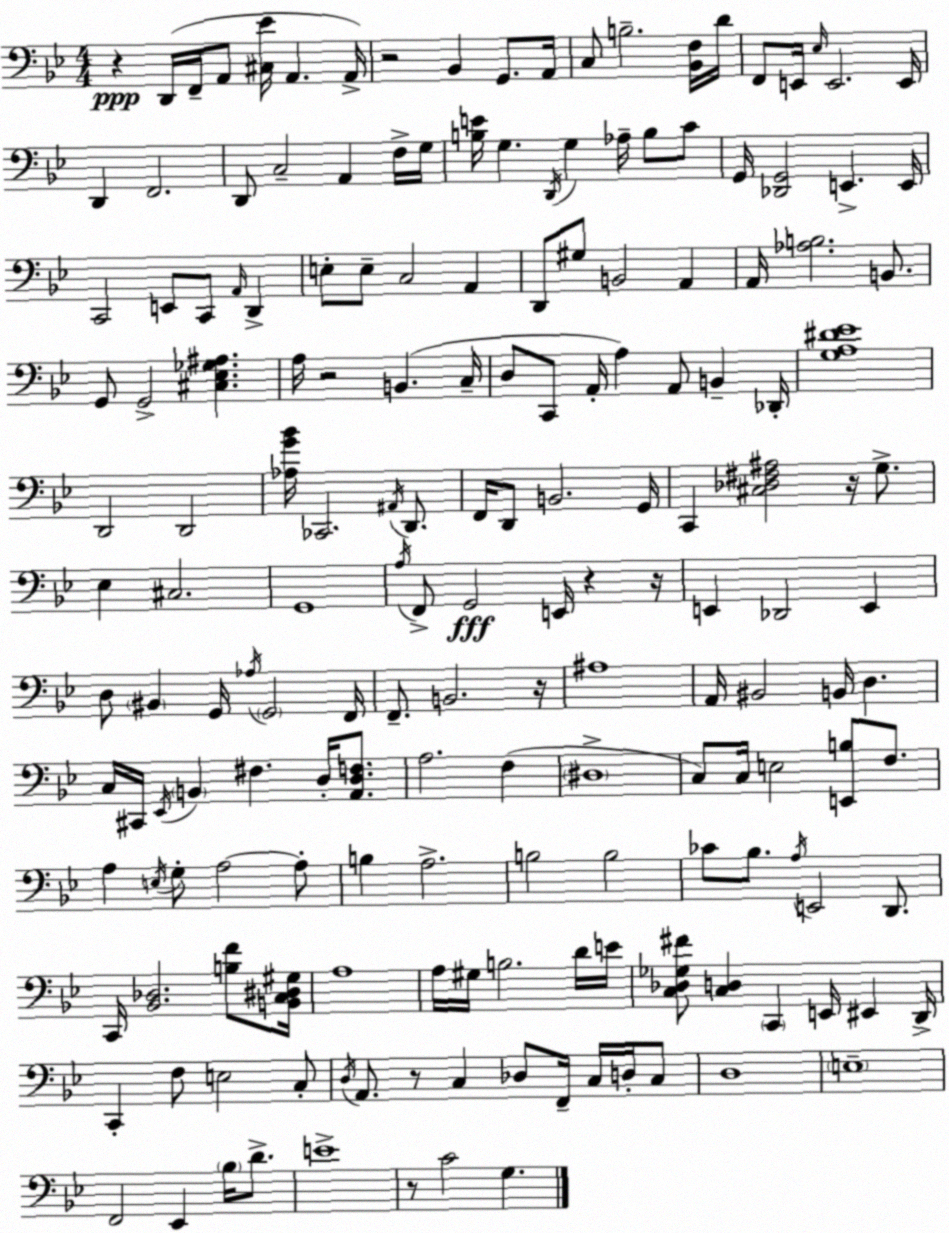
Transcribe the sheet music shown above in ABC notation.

X:1
T:
M:4/4
L:1/8
K:Bb clef=bass
!ppp!z2 (D,,/2 !tenuto!F,,/2 A,, [^C,E]/2 A,,3 !accent!A,,/2) | z4 B,,2 G,,3/2 A,,/2 | C, !tenuto!=B,6 [_B,,F,]/2 D/2 | F,, =E,,/2 {_E,/2} =E,,6 =E,,/2 |
D,,2 F,,6 | D,, !tenuto!C,4 A,,2 !accent!F,/2 G,/2 | [=B,=E]/2 G,3 {/D,,/2} G,2 !tenuto!_A,/2 =B, C | G,,/2 [_D,,G,,]4 !accent!=E,,3 =E,,/2 |
C,,4 =E,, C,, {A,,/2} !accent!D,,2 | .=E, !tenuto!=E, C,4 A,,2 | D,, ^G, =B,,4 A,,2 | A,,/2 [_A,=B,]6 =B,,3/2 |
G,, !accent!G,,4 [^C,E,_G,^A,]3 | A,/2 z4 (=B,,3 !tenuto!C,/2 | D, C,, .A,,/2 A,2) A,, !tenuto!=B,,2 ._D,,/2 | [G,A,^DE]8 |
D,,4 D,,4 | [_A,GB]/2 _C,,6 {/^A,,/2} D,,3/2 | F,,/2 D,, =B,,6 G,,/2 | C,,2 [^C,_D,^F,^A,]4 z/2 !accent!G,3/2 |
E,2 ^C,6 | G,,8 | {/A,/2} !accent!F,, !fff!G,,4 =E,,/2 z2 z/2 | =E,,2 _D,,4 =E,,2 |
D, ^B,,2 G,,/2 {/_A,/2} G,,4 F,,/2 | !tenuto!F,,3/2 =B,,6 z/2 | ^A,8 | A,,/2 ^B,,4 =B,,/2 D,3 |
C,/2 ^C,,/2 {/E,,/2} =B,,2 ^F,3 .D,/2 [A,,D,=F,]3/2 | A,6 (F,2 | !accent!^D,8 | C,) C,/2 =E,4 [=E,,=B,] F,3/2 |
A,2 {/=E,/2} .G, A,4- .A, | =B,2 !accent!A,6 | =B,4 =B,4 | _C B,3/2 {/A,/2} =E,,4 D,,3/2 |
C,,/2 [B,,_D,]6 [=B,F] [=B,,C,^D,^G,]/2 | A,8 | A,/2 ^G,/2 =B,6 D/2 =E/2 | [C,_D,_G,^F] [C,=D,]2 C,,2 =E,,/2 ^E,,2 !accent!=D,,/2 |
.C,,2 F, =E,4 .C, | {/D,/2} A,,3/2 z C,2 _D, !tenuto!F,,/2 C,/2 .=D,/2 C, | D,8 | !tenuto!=E,8 |
F,,4 E,,2 B,/2 !accent!D3/2 | !accent!=E8 | z C4 G,3 |]